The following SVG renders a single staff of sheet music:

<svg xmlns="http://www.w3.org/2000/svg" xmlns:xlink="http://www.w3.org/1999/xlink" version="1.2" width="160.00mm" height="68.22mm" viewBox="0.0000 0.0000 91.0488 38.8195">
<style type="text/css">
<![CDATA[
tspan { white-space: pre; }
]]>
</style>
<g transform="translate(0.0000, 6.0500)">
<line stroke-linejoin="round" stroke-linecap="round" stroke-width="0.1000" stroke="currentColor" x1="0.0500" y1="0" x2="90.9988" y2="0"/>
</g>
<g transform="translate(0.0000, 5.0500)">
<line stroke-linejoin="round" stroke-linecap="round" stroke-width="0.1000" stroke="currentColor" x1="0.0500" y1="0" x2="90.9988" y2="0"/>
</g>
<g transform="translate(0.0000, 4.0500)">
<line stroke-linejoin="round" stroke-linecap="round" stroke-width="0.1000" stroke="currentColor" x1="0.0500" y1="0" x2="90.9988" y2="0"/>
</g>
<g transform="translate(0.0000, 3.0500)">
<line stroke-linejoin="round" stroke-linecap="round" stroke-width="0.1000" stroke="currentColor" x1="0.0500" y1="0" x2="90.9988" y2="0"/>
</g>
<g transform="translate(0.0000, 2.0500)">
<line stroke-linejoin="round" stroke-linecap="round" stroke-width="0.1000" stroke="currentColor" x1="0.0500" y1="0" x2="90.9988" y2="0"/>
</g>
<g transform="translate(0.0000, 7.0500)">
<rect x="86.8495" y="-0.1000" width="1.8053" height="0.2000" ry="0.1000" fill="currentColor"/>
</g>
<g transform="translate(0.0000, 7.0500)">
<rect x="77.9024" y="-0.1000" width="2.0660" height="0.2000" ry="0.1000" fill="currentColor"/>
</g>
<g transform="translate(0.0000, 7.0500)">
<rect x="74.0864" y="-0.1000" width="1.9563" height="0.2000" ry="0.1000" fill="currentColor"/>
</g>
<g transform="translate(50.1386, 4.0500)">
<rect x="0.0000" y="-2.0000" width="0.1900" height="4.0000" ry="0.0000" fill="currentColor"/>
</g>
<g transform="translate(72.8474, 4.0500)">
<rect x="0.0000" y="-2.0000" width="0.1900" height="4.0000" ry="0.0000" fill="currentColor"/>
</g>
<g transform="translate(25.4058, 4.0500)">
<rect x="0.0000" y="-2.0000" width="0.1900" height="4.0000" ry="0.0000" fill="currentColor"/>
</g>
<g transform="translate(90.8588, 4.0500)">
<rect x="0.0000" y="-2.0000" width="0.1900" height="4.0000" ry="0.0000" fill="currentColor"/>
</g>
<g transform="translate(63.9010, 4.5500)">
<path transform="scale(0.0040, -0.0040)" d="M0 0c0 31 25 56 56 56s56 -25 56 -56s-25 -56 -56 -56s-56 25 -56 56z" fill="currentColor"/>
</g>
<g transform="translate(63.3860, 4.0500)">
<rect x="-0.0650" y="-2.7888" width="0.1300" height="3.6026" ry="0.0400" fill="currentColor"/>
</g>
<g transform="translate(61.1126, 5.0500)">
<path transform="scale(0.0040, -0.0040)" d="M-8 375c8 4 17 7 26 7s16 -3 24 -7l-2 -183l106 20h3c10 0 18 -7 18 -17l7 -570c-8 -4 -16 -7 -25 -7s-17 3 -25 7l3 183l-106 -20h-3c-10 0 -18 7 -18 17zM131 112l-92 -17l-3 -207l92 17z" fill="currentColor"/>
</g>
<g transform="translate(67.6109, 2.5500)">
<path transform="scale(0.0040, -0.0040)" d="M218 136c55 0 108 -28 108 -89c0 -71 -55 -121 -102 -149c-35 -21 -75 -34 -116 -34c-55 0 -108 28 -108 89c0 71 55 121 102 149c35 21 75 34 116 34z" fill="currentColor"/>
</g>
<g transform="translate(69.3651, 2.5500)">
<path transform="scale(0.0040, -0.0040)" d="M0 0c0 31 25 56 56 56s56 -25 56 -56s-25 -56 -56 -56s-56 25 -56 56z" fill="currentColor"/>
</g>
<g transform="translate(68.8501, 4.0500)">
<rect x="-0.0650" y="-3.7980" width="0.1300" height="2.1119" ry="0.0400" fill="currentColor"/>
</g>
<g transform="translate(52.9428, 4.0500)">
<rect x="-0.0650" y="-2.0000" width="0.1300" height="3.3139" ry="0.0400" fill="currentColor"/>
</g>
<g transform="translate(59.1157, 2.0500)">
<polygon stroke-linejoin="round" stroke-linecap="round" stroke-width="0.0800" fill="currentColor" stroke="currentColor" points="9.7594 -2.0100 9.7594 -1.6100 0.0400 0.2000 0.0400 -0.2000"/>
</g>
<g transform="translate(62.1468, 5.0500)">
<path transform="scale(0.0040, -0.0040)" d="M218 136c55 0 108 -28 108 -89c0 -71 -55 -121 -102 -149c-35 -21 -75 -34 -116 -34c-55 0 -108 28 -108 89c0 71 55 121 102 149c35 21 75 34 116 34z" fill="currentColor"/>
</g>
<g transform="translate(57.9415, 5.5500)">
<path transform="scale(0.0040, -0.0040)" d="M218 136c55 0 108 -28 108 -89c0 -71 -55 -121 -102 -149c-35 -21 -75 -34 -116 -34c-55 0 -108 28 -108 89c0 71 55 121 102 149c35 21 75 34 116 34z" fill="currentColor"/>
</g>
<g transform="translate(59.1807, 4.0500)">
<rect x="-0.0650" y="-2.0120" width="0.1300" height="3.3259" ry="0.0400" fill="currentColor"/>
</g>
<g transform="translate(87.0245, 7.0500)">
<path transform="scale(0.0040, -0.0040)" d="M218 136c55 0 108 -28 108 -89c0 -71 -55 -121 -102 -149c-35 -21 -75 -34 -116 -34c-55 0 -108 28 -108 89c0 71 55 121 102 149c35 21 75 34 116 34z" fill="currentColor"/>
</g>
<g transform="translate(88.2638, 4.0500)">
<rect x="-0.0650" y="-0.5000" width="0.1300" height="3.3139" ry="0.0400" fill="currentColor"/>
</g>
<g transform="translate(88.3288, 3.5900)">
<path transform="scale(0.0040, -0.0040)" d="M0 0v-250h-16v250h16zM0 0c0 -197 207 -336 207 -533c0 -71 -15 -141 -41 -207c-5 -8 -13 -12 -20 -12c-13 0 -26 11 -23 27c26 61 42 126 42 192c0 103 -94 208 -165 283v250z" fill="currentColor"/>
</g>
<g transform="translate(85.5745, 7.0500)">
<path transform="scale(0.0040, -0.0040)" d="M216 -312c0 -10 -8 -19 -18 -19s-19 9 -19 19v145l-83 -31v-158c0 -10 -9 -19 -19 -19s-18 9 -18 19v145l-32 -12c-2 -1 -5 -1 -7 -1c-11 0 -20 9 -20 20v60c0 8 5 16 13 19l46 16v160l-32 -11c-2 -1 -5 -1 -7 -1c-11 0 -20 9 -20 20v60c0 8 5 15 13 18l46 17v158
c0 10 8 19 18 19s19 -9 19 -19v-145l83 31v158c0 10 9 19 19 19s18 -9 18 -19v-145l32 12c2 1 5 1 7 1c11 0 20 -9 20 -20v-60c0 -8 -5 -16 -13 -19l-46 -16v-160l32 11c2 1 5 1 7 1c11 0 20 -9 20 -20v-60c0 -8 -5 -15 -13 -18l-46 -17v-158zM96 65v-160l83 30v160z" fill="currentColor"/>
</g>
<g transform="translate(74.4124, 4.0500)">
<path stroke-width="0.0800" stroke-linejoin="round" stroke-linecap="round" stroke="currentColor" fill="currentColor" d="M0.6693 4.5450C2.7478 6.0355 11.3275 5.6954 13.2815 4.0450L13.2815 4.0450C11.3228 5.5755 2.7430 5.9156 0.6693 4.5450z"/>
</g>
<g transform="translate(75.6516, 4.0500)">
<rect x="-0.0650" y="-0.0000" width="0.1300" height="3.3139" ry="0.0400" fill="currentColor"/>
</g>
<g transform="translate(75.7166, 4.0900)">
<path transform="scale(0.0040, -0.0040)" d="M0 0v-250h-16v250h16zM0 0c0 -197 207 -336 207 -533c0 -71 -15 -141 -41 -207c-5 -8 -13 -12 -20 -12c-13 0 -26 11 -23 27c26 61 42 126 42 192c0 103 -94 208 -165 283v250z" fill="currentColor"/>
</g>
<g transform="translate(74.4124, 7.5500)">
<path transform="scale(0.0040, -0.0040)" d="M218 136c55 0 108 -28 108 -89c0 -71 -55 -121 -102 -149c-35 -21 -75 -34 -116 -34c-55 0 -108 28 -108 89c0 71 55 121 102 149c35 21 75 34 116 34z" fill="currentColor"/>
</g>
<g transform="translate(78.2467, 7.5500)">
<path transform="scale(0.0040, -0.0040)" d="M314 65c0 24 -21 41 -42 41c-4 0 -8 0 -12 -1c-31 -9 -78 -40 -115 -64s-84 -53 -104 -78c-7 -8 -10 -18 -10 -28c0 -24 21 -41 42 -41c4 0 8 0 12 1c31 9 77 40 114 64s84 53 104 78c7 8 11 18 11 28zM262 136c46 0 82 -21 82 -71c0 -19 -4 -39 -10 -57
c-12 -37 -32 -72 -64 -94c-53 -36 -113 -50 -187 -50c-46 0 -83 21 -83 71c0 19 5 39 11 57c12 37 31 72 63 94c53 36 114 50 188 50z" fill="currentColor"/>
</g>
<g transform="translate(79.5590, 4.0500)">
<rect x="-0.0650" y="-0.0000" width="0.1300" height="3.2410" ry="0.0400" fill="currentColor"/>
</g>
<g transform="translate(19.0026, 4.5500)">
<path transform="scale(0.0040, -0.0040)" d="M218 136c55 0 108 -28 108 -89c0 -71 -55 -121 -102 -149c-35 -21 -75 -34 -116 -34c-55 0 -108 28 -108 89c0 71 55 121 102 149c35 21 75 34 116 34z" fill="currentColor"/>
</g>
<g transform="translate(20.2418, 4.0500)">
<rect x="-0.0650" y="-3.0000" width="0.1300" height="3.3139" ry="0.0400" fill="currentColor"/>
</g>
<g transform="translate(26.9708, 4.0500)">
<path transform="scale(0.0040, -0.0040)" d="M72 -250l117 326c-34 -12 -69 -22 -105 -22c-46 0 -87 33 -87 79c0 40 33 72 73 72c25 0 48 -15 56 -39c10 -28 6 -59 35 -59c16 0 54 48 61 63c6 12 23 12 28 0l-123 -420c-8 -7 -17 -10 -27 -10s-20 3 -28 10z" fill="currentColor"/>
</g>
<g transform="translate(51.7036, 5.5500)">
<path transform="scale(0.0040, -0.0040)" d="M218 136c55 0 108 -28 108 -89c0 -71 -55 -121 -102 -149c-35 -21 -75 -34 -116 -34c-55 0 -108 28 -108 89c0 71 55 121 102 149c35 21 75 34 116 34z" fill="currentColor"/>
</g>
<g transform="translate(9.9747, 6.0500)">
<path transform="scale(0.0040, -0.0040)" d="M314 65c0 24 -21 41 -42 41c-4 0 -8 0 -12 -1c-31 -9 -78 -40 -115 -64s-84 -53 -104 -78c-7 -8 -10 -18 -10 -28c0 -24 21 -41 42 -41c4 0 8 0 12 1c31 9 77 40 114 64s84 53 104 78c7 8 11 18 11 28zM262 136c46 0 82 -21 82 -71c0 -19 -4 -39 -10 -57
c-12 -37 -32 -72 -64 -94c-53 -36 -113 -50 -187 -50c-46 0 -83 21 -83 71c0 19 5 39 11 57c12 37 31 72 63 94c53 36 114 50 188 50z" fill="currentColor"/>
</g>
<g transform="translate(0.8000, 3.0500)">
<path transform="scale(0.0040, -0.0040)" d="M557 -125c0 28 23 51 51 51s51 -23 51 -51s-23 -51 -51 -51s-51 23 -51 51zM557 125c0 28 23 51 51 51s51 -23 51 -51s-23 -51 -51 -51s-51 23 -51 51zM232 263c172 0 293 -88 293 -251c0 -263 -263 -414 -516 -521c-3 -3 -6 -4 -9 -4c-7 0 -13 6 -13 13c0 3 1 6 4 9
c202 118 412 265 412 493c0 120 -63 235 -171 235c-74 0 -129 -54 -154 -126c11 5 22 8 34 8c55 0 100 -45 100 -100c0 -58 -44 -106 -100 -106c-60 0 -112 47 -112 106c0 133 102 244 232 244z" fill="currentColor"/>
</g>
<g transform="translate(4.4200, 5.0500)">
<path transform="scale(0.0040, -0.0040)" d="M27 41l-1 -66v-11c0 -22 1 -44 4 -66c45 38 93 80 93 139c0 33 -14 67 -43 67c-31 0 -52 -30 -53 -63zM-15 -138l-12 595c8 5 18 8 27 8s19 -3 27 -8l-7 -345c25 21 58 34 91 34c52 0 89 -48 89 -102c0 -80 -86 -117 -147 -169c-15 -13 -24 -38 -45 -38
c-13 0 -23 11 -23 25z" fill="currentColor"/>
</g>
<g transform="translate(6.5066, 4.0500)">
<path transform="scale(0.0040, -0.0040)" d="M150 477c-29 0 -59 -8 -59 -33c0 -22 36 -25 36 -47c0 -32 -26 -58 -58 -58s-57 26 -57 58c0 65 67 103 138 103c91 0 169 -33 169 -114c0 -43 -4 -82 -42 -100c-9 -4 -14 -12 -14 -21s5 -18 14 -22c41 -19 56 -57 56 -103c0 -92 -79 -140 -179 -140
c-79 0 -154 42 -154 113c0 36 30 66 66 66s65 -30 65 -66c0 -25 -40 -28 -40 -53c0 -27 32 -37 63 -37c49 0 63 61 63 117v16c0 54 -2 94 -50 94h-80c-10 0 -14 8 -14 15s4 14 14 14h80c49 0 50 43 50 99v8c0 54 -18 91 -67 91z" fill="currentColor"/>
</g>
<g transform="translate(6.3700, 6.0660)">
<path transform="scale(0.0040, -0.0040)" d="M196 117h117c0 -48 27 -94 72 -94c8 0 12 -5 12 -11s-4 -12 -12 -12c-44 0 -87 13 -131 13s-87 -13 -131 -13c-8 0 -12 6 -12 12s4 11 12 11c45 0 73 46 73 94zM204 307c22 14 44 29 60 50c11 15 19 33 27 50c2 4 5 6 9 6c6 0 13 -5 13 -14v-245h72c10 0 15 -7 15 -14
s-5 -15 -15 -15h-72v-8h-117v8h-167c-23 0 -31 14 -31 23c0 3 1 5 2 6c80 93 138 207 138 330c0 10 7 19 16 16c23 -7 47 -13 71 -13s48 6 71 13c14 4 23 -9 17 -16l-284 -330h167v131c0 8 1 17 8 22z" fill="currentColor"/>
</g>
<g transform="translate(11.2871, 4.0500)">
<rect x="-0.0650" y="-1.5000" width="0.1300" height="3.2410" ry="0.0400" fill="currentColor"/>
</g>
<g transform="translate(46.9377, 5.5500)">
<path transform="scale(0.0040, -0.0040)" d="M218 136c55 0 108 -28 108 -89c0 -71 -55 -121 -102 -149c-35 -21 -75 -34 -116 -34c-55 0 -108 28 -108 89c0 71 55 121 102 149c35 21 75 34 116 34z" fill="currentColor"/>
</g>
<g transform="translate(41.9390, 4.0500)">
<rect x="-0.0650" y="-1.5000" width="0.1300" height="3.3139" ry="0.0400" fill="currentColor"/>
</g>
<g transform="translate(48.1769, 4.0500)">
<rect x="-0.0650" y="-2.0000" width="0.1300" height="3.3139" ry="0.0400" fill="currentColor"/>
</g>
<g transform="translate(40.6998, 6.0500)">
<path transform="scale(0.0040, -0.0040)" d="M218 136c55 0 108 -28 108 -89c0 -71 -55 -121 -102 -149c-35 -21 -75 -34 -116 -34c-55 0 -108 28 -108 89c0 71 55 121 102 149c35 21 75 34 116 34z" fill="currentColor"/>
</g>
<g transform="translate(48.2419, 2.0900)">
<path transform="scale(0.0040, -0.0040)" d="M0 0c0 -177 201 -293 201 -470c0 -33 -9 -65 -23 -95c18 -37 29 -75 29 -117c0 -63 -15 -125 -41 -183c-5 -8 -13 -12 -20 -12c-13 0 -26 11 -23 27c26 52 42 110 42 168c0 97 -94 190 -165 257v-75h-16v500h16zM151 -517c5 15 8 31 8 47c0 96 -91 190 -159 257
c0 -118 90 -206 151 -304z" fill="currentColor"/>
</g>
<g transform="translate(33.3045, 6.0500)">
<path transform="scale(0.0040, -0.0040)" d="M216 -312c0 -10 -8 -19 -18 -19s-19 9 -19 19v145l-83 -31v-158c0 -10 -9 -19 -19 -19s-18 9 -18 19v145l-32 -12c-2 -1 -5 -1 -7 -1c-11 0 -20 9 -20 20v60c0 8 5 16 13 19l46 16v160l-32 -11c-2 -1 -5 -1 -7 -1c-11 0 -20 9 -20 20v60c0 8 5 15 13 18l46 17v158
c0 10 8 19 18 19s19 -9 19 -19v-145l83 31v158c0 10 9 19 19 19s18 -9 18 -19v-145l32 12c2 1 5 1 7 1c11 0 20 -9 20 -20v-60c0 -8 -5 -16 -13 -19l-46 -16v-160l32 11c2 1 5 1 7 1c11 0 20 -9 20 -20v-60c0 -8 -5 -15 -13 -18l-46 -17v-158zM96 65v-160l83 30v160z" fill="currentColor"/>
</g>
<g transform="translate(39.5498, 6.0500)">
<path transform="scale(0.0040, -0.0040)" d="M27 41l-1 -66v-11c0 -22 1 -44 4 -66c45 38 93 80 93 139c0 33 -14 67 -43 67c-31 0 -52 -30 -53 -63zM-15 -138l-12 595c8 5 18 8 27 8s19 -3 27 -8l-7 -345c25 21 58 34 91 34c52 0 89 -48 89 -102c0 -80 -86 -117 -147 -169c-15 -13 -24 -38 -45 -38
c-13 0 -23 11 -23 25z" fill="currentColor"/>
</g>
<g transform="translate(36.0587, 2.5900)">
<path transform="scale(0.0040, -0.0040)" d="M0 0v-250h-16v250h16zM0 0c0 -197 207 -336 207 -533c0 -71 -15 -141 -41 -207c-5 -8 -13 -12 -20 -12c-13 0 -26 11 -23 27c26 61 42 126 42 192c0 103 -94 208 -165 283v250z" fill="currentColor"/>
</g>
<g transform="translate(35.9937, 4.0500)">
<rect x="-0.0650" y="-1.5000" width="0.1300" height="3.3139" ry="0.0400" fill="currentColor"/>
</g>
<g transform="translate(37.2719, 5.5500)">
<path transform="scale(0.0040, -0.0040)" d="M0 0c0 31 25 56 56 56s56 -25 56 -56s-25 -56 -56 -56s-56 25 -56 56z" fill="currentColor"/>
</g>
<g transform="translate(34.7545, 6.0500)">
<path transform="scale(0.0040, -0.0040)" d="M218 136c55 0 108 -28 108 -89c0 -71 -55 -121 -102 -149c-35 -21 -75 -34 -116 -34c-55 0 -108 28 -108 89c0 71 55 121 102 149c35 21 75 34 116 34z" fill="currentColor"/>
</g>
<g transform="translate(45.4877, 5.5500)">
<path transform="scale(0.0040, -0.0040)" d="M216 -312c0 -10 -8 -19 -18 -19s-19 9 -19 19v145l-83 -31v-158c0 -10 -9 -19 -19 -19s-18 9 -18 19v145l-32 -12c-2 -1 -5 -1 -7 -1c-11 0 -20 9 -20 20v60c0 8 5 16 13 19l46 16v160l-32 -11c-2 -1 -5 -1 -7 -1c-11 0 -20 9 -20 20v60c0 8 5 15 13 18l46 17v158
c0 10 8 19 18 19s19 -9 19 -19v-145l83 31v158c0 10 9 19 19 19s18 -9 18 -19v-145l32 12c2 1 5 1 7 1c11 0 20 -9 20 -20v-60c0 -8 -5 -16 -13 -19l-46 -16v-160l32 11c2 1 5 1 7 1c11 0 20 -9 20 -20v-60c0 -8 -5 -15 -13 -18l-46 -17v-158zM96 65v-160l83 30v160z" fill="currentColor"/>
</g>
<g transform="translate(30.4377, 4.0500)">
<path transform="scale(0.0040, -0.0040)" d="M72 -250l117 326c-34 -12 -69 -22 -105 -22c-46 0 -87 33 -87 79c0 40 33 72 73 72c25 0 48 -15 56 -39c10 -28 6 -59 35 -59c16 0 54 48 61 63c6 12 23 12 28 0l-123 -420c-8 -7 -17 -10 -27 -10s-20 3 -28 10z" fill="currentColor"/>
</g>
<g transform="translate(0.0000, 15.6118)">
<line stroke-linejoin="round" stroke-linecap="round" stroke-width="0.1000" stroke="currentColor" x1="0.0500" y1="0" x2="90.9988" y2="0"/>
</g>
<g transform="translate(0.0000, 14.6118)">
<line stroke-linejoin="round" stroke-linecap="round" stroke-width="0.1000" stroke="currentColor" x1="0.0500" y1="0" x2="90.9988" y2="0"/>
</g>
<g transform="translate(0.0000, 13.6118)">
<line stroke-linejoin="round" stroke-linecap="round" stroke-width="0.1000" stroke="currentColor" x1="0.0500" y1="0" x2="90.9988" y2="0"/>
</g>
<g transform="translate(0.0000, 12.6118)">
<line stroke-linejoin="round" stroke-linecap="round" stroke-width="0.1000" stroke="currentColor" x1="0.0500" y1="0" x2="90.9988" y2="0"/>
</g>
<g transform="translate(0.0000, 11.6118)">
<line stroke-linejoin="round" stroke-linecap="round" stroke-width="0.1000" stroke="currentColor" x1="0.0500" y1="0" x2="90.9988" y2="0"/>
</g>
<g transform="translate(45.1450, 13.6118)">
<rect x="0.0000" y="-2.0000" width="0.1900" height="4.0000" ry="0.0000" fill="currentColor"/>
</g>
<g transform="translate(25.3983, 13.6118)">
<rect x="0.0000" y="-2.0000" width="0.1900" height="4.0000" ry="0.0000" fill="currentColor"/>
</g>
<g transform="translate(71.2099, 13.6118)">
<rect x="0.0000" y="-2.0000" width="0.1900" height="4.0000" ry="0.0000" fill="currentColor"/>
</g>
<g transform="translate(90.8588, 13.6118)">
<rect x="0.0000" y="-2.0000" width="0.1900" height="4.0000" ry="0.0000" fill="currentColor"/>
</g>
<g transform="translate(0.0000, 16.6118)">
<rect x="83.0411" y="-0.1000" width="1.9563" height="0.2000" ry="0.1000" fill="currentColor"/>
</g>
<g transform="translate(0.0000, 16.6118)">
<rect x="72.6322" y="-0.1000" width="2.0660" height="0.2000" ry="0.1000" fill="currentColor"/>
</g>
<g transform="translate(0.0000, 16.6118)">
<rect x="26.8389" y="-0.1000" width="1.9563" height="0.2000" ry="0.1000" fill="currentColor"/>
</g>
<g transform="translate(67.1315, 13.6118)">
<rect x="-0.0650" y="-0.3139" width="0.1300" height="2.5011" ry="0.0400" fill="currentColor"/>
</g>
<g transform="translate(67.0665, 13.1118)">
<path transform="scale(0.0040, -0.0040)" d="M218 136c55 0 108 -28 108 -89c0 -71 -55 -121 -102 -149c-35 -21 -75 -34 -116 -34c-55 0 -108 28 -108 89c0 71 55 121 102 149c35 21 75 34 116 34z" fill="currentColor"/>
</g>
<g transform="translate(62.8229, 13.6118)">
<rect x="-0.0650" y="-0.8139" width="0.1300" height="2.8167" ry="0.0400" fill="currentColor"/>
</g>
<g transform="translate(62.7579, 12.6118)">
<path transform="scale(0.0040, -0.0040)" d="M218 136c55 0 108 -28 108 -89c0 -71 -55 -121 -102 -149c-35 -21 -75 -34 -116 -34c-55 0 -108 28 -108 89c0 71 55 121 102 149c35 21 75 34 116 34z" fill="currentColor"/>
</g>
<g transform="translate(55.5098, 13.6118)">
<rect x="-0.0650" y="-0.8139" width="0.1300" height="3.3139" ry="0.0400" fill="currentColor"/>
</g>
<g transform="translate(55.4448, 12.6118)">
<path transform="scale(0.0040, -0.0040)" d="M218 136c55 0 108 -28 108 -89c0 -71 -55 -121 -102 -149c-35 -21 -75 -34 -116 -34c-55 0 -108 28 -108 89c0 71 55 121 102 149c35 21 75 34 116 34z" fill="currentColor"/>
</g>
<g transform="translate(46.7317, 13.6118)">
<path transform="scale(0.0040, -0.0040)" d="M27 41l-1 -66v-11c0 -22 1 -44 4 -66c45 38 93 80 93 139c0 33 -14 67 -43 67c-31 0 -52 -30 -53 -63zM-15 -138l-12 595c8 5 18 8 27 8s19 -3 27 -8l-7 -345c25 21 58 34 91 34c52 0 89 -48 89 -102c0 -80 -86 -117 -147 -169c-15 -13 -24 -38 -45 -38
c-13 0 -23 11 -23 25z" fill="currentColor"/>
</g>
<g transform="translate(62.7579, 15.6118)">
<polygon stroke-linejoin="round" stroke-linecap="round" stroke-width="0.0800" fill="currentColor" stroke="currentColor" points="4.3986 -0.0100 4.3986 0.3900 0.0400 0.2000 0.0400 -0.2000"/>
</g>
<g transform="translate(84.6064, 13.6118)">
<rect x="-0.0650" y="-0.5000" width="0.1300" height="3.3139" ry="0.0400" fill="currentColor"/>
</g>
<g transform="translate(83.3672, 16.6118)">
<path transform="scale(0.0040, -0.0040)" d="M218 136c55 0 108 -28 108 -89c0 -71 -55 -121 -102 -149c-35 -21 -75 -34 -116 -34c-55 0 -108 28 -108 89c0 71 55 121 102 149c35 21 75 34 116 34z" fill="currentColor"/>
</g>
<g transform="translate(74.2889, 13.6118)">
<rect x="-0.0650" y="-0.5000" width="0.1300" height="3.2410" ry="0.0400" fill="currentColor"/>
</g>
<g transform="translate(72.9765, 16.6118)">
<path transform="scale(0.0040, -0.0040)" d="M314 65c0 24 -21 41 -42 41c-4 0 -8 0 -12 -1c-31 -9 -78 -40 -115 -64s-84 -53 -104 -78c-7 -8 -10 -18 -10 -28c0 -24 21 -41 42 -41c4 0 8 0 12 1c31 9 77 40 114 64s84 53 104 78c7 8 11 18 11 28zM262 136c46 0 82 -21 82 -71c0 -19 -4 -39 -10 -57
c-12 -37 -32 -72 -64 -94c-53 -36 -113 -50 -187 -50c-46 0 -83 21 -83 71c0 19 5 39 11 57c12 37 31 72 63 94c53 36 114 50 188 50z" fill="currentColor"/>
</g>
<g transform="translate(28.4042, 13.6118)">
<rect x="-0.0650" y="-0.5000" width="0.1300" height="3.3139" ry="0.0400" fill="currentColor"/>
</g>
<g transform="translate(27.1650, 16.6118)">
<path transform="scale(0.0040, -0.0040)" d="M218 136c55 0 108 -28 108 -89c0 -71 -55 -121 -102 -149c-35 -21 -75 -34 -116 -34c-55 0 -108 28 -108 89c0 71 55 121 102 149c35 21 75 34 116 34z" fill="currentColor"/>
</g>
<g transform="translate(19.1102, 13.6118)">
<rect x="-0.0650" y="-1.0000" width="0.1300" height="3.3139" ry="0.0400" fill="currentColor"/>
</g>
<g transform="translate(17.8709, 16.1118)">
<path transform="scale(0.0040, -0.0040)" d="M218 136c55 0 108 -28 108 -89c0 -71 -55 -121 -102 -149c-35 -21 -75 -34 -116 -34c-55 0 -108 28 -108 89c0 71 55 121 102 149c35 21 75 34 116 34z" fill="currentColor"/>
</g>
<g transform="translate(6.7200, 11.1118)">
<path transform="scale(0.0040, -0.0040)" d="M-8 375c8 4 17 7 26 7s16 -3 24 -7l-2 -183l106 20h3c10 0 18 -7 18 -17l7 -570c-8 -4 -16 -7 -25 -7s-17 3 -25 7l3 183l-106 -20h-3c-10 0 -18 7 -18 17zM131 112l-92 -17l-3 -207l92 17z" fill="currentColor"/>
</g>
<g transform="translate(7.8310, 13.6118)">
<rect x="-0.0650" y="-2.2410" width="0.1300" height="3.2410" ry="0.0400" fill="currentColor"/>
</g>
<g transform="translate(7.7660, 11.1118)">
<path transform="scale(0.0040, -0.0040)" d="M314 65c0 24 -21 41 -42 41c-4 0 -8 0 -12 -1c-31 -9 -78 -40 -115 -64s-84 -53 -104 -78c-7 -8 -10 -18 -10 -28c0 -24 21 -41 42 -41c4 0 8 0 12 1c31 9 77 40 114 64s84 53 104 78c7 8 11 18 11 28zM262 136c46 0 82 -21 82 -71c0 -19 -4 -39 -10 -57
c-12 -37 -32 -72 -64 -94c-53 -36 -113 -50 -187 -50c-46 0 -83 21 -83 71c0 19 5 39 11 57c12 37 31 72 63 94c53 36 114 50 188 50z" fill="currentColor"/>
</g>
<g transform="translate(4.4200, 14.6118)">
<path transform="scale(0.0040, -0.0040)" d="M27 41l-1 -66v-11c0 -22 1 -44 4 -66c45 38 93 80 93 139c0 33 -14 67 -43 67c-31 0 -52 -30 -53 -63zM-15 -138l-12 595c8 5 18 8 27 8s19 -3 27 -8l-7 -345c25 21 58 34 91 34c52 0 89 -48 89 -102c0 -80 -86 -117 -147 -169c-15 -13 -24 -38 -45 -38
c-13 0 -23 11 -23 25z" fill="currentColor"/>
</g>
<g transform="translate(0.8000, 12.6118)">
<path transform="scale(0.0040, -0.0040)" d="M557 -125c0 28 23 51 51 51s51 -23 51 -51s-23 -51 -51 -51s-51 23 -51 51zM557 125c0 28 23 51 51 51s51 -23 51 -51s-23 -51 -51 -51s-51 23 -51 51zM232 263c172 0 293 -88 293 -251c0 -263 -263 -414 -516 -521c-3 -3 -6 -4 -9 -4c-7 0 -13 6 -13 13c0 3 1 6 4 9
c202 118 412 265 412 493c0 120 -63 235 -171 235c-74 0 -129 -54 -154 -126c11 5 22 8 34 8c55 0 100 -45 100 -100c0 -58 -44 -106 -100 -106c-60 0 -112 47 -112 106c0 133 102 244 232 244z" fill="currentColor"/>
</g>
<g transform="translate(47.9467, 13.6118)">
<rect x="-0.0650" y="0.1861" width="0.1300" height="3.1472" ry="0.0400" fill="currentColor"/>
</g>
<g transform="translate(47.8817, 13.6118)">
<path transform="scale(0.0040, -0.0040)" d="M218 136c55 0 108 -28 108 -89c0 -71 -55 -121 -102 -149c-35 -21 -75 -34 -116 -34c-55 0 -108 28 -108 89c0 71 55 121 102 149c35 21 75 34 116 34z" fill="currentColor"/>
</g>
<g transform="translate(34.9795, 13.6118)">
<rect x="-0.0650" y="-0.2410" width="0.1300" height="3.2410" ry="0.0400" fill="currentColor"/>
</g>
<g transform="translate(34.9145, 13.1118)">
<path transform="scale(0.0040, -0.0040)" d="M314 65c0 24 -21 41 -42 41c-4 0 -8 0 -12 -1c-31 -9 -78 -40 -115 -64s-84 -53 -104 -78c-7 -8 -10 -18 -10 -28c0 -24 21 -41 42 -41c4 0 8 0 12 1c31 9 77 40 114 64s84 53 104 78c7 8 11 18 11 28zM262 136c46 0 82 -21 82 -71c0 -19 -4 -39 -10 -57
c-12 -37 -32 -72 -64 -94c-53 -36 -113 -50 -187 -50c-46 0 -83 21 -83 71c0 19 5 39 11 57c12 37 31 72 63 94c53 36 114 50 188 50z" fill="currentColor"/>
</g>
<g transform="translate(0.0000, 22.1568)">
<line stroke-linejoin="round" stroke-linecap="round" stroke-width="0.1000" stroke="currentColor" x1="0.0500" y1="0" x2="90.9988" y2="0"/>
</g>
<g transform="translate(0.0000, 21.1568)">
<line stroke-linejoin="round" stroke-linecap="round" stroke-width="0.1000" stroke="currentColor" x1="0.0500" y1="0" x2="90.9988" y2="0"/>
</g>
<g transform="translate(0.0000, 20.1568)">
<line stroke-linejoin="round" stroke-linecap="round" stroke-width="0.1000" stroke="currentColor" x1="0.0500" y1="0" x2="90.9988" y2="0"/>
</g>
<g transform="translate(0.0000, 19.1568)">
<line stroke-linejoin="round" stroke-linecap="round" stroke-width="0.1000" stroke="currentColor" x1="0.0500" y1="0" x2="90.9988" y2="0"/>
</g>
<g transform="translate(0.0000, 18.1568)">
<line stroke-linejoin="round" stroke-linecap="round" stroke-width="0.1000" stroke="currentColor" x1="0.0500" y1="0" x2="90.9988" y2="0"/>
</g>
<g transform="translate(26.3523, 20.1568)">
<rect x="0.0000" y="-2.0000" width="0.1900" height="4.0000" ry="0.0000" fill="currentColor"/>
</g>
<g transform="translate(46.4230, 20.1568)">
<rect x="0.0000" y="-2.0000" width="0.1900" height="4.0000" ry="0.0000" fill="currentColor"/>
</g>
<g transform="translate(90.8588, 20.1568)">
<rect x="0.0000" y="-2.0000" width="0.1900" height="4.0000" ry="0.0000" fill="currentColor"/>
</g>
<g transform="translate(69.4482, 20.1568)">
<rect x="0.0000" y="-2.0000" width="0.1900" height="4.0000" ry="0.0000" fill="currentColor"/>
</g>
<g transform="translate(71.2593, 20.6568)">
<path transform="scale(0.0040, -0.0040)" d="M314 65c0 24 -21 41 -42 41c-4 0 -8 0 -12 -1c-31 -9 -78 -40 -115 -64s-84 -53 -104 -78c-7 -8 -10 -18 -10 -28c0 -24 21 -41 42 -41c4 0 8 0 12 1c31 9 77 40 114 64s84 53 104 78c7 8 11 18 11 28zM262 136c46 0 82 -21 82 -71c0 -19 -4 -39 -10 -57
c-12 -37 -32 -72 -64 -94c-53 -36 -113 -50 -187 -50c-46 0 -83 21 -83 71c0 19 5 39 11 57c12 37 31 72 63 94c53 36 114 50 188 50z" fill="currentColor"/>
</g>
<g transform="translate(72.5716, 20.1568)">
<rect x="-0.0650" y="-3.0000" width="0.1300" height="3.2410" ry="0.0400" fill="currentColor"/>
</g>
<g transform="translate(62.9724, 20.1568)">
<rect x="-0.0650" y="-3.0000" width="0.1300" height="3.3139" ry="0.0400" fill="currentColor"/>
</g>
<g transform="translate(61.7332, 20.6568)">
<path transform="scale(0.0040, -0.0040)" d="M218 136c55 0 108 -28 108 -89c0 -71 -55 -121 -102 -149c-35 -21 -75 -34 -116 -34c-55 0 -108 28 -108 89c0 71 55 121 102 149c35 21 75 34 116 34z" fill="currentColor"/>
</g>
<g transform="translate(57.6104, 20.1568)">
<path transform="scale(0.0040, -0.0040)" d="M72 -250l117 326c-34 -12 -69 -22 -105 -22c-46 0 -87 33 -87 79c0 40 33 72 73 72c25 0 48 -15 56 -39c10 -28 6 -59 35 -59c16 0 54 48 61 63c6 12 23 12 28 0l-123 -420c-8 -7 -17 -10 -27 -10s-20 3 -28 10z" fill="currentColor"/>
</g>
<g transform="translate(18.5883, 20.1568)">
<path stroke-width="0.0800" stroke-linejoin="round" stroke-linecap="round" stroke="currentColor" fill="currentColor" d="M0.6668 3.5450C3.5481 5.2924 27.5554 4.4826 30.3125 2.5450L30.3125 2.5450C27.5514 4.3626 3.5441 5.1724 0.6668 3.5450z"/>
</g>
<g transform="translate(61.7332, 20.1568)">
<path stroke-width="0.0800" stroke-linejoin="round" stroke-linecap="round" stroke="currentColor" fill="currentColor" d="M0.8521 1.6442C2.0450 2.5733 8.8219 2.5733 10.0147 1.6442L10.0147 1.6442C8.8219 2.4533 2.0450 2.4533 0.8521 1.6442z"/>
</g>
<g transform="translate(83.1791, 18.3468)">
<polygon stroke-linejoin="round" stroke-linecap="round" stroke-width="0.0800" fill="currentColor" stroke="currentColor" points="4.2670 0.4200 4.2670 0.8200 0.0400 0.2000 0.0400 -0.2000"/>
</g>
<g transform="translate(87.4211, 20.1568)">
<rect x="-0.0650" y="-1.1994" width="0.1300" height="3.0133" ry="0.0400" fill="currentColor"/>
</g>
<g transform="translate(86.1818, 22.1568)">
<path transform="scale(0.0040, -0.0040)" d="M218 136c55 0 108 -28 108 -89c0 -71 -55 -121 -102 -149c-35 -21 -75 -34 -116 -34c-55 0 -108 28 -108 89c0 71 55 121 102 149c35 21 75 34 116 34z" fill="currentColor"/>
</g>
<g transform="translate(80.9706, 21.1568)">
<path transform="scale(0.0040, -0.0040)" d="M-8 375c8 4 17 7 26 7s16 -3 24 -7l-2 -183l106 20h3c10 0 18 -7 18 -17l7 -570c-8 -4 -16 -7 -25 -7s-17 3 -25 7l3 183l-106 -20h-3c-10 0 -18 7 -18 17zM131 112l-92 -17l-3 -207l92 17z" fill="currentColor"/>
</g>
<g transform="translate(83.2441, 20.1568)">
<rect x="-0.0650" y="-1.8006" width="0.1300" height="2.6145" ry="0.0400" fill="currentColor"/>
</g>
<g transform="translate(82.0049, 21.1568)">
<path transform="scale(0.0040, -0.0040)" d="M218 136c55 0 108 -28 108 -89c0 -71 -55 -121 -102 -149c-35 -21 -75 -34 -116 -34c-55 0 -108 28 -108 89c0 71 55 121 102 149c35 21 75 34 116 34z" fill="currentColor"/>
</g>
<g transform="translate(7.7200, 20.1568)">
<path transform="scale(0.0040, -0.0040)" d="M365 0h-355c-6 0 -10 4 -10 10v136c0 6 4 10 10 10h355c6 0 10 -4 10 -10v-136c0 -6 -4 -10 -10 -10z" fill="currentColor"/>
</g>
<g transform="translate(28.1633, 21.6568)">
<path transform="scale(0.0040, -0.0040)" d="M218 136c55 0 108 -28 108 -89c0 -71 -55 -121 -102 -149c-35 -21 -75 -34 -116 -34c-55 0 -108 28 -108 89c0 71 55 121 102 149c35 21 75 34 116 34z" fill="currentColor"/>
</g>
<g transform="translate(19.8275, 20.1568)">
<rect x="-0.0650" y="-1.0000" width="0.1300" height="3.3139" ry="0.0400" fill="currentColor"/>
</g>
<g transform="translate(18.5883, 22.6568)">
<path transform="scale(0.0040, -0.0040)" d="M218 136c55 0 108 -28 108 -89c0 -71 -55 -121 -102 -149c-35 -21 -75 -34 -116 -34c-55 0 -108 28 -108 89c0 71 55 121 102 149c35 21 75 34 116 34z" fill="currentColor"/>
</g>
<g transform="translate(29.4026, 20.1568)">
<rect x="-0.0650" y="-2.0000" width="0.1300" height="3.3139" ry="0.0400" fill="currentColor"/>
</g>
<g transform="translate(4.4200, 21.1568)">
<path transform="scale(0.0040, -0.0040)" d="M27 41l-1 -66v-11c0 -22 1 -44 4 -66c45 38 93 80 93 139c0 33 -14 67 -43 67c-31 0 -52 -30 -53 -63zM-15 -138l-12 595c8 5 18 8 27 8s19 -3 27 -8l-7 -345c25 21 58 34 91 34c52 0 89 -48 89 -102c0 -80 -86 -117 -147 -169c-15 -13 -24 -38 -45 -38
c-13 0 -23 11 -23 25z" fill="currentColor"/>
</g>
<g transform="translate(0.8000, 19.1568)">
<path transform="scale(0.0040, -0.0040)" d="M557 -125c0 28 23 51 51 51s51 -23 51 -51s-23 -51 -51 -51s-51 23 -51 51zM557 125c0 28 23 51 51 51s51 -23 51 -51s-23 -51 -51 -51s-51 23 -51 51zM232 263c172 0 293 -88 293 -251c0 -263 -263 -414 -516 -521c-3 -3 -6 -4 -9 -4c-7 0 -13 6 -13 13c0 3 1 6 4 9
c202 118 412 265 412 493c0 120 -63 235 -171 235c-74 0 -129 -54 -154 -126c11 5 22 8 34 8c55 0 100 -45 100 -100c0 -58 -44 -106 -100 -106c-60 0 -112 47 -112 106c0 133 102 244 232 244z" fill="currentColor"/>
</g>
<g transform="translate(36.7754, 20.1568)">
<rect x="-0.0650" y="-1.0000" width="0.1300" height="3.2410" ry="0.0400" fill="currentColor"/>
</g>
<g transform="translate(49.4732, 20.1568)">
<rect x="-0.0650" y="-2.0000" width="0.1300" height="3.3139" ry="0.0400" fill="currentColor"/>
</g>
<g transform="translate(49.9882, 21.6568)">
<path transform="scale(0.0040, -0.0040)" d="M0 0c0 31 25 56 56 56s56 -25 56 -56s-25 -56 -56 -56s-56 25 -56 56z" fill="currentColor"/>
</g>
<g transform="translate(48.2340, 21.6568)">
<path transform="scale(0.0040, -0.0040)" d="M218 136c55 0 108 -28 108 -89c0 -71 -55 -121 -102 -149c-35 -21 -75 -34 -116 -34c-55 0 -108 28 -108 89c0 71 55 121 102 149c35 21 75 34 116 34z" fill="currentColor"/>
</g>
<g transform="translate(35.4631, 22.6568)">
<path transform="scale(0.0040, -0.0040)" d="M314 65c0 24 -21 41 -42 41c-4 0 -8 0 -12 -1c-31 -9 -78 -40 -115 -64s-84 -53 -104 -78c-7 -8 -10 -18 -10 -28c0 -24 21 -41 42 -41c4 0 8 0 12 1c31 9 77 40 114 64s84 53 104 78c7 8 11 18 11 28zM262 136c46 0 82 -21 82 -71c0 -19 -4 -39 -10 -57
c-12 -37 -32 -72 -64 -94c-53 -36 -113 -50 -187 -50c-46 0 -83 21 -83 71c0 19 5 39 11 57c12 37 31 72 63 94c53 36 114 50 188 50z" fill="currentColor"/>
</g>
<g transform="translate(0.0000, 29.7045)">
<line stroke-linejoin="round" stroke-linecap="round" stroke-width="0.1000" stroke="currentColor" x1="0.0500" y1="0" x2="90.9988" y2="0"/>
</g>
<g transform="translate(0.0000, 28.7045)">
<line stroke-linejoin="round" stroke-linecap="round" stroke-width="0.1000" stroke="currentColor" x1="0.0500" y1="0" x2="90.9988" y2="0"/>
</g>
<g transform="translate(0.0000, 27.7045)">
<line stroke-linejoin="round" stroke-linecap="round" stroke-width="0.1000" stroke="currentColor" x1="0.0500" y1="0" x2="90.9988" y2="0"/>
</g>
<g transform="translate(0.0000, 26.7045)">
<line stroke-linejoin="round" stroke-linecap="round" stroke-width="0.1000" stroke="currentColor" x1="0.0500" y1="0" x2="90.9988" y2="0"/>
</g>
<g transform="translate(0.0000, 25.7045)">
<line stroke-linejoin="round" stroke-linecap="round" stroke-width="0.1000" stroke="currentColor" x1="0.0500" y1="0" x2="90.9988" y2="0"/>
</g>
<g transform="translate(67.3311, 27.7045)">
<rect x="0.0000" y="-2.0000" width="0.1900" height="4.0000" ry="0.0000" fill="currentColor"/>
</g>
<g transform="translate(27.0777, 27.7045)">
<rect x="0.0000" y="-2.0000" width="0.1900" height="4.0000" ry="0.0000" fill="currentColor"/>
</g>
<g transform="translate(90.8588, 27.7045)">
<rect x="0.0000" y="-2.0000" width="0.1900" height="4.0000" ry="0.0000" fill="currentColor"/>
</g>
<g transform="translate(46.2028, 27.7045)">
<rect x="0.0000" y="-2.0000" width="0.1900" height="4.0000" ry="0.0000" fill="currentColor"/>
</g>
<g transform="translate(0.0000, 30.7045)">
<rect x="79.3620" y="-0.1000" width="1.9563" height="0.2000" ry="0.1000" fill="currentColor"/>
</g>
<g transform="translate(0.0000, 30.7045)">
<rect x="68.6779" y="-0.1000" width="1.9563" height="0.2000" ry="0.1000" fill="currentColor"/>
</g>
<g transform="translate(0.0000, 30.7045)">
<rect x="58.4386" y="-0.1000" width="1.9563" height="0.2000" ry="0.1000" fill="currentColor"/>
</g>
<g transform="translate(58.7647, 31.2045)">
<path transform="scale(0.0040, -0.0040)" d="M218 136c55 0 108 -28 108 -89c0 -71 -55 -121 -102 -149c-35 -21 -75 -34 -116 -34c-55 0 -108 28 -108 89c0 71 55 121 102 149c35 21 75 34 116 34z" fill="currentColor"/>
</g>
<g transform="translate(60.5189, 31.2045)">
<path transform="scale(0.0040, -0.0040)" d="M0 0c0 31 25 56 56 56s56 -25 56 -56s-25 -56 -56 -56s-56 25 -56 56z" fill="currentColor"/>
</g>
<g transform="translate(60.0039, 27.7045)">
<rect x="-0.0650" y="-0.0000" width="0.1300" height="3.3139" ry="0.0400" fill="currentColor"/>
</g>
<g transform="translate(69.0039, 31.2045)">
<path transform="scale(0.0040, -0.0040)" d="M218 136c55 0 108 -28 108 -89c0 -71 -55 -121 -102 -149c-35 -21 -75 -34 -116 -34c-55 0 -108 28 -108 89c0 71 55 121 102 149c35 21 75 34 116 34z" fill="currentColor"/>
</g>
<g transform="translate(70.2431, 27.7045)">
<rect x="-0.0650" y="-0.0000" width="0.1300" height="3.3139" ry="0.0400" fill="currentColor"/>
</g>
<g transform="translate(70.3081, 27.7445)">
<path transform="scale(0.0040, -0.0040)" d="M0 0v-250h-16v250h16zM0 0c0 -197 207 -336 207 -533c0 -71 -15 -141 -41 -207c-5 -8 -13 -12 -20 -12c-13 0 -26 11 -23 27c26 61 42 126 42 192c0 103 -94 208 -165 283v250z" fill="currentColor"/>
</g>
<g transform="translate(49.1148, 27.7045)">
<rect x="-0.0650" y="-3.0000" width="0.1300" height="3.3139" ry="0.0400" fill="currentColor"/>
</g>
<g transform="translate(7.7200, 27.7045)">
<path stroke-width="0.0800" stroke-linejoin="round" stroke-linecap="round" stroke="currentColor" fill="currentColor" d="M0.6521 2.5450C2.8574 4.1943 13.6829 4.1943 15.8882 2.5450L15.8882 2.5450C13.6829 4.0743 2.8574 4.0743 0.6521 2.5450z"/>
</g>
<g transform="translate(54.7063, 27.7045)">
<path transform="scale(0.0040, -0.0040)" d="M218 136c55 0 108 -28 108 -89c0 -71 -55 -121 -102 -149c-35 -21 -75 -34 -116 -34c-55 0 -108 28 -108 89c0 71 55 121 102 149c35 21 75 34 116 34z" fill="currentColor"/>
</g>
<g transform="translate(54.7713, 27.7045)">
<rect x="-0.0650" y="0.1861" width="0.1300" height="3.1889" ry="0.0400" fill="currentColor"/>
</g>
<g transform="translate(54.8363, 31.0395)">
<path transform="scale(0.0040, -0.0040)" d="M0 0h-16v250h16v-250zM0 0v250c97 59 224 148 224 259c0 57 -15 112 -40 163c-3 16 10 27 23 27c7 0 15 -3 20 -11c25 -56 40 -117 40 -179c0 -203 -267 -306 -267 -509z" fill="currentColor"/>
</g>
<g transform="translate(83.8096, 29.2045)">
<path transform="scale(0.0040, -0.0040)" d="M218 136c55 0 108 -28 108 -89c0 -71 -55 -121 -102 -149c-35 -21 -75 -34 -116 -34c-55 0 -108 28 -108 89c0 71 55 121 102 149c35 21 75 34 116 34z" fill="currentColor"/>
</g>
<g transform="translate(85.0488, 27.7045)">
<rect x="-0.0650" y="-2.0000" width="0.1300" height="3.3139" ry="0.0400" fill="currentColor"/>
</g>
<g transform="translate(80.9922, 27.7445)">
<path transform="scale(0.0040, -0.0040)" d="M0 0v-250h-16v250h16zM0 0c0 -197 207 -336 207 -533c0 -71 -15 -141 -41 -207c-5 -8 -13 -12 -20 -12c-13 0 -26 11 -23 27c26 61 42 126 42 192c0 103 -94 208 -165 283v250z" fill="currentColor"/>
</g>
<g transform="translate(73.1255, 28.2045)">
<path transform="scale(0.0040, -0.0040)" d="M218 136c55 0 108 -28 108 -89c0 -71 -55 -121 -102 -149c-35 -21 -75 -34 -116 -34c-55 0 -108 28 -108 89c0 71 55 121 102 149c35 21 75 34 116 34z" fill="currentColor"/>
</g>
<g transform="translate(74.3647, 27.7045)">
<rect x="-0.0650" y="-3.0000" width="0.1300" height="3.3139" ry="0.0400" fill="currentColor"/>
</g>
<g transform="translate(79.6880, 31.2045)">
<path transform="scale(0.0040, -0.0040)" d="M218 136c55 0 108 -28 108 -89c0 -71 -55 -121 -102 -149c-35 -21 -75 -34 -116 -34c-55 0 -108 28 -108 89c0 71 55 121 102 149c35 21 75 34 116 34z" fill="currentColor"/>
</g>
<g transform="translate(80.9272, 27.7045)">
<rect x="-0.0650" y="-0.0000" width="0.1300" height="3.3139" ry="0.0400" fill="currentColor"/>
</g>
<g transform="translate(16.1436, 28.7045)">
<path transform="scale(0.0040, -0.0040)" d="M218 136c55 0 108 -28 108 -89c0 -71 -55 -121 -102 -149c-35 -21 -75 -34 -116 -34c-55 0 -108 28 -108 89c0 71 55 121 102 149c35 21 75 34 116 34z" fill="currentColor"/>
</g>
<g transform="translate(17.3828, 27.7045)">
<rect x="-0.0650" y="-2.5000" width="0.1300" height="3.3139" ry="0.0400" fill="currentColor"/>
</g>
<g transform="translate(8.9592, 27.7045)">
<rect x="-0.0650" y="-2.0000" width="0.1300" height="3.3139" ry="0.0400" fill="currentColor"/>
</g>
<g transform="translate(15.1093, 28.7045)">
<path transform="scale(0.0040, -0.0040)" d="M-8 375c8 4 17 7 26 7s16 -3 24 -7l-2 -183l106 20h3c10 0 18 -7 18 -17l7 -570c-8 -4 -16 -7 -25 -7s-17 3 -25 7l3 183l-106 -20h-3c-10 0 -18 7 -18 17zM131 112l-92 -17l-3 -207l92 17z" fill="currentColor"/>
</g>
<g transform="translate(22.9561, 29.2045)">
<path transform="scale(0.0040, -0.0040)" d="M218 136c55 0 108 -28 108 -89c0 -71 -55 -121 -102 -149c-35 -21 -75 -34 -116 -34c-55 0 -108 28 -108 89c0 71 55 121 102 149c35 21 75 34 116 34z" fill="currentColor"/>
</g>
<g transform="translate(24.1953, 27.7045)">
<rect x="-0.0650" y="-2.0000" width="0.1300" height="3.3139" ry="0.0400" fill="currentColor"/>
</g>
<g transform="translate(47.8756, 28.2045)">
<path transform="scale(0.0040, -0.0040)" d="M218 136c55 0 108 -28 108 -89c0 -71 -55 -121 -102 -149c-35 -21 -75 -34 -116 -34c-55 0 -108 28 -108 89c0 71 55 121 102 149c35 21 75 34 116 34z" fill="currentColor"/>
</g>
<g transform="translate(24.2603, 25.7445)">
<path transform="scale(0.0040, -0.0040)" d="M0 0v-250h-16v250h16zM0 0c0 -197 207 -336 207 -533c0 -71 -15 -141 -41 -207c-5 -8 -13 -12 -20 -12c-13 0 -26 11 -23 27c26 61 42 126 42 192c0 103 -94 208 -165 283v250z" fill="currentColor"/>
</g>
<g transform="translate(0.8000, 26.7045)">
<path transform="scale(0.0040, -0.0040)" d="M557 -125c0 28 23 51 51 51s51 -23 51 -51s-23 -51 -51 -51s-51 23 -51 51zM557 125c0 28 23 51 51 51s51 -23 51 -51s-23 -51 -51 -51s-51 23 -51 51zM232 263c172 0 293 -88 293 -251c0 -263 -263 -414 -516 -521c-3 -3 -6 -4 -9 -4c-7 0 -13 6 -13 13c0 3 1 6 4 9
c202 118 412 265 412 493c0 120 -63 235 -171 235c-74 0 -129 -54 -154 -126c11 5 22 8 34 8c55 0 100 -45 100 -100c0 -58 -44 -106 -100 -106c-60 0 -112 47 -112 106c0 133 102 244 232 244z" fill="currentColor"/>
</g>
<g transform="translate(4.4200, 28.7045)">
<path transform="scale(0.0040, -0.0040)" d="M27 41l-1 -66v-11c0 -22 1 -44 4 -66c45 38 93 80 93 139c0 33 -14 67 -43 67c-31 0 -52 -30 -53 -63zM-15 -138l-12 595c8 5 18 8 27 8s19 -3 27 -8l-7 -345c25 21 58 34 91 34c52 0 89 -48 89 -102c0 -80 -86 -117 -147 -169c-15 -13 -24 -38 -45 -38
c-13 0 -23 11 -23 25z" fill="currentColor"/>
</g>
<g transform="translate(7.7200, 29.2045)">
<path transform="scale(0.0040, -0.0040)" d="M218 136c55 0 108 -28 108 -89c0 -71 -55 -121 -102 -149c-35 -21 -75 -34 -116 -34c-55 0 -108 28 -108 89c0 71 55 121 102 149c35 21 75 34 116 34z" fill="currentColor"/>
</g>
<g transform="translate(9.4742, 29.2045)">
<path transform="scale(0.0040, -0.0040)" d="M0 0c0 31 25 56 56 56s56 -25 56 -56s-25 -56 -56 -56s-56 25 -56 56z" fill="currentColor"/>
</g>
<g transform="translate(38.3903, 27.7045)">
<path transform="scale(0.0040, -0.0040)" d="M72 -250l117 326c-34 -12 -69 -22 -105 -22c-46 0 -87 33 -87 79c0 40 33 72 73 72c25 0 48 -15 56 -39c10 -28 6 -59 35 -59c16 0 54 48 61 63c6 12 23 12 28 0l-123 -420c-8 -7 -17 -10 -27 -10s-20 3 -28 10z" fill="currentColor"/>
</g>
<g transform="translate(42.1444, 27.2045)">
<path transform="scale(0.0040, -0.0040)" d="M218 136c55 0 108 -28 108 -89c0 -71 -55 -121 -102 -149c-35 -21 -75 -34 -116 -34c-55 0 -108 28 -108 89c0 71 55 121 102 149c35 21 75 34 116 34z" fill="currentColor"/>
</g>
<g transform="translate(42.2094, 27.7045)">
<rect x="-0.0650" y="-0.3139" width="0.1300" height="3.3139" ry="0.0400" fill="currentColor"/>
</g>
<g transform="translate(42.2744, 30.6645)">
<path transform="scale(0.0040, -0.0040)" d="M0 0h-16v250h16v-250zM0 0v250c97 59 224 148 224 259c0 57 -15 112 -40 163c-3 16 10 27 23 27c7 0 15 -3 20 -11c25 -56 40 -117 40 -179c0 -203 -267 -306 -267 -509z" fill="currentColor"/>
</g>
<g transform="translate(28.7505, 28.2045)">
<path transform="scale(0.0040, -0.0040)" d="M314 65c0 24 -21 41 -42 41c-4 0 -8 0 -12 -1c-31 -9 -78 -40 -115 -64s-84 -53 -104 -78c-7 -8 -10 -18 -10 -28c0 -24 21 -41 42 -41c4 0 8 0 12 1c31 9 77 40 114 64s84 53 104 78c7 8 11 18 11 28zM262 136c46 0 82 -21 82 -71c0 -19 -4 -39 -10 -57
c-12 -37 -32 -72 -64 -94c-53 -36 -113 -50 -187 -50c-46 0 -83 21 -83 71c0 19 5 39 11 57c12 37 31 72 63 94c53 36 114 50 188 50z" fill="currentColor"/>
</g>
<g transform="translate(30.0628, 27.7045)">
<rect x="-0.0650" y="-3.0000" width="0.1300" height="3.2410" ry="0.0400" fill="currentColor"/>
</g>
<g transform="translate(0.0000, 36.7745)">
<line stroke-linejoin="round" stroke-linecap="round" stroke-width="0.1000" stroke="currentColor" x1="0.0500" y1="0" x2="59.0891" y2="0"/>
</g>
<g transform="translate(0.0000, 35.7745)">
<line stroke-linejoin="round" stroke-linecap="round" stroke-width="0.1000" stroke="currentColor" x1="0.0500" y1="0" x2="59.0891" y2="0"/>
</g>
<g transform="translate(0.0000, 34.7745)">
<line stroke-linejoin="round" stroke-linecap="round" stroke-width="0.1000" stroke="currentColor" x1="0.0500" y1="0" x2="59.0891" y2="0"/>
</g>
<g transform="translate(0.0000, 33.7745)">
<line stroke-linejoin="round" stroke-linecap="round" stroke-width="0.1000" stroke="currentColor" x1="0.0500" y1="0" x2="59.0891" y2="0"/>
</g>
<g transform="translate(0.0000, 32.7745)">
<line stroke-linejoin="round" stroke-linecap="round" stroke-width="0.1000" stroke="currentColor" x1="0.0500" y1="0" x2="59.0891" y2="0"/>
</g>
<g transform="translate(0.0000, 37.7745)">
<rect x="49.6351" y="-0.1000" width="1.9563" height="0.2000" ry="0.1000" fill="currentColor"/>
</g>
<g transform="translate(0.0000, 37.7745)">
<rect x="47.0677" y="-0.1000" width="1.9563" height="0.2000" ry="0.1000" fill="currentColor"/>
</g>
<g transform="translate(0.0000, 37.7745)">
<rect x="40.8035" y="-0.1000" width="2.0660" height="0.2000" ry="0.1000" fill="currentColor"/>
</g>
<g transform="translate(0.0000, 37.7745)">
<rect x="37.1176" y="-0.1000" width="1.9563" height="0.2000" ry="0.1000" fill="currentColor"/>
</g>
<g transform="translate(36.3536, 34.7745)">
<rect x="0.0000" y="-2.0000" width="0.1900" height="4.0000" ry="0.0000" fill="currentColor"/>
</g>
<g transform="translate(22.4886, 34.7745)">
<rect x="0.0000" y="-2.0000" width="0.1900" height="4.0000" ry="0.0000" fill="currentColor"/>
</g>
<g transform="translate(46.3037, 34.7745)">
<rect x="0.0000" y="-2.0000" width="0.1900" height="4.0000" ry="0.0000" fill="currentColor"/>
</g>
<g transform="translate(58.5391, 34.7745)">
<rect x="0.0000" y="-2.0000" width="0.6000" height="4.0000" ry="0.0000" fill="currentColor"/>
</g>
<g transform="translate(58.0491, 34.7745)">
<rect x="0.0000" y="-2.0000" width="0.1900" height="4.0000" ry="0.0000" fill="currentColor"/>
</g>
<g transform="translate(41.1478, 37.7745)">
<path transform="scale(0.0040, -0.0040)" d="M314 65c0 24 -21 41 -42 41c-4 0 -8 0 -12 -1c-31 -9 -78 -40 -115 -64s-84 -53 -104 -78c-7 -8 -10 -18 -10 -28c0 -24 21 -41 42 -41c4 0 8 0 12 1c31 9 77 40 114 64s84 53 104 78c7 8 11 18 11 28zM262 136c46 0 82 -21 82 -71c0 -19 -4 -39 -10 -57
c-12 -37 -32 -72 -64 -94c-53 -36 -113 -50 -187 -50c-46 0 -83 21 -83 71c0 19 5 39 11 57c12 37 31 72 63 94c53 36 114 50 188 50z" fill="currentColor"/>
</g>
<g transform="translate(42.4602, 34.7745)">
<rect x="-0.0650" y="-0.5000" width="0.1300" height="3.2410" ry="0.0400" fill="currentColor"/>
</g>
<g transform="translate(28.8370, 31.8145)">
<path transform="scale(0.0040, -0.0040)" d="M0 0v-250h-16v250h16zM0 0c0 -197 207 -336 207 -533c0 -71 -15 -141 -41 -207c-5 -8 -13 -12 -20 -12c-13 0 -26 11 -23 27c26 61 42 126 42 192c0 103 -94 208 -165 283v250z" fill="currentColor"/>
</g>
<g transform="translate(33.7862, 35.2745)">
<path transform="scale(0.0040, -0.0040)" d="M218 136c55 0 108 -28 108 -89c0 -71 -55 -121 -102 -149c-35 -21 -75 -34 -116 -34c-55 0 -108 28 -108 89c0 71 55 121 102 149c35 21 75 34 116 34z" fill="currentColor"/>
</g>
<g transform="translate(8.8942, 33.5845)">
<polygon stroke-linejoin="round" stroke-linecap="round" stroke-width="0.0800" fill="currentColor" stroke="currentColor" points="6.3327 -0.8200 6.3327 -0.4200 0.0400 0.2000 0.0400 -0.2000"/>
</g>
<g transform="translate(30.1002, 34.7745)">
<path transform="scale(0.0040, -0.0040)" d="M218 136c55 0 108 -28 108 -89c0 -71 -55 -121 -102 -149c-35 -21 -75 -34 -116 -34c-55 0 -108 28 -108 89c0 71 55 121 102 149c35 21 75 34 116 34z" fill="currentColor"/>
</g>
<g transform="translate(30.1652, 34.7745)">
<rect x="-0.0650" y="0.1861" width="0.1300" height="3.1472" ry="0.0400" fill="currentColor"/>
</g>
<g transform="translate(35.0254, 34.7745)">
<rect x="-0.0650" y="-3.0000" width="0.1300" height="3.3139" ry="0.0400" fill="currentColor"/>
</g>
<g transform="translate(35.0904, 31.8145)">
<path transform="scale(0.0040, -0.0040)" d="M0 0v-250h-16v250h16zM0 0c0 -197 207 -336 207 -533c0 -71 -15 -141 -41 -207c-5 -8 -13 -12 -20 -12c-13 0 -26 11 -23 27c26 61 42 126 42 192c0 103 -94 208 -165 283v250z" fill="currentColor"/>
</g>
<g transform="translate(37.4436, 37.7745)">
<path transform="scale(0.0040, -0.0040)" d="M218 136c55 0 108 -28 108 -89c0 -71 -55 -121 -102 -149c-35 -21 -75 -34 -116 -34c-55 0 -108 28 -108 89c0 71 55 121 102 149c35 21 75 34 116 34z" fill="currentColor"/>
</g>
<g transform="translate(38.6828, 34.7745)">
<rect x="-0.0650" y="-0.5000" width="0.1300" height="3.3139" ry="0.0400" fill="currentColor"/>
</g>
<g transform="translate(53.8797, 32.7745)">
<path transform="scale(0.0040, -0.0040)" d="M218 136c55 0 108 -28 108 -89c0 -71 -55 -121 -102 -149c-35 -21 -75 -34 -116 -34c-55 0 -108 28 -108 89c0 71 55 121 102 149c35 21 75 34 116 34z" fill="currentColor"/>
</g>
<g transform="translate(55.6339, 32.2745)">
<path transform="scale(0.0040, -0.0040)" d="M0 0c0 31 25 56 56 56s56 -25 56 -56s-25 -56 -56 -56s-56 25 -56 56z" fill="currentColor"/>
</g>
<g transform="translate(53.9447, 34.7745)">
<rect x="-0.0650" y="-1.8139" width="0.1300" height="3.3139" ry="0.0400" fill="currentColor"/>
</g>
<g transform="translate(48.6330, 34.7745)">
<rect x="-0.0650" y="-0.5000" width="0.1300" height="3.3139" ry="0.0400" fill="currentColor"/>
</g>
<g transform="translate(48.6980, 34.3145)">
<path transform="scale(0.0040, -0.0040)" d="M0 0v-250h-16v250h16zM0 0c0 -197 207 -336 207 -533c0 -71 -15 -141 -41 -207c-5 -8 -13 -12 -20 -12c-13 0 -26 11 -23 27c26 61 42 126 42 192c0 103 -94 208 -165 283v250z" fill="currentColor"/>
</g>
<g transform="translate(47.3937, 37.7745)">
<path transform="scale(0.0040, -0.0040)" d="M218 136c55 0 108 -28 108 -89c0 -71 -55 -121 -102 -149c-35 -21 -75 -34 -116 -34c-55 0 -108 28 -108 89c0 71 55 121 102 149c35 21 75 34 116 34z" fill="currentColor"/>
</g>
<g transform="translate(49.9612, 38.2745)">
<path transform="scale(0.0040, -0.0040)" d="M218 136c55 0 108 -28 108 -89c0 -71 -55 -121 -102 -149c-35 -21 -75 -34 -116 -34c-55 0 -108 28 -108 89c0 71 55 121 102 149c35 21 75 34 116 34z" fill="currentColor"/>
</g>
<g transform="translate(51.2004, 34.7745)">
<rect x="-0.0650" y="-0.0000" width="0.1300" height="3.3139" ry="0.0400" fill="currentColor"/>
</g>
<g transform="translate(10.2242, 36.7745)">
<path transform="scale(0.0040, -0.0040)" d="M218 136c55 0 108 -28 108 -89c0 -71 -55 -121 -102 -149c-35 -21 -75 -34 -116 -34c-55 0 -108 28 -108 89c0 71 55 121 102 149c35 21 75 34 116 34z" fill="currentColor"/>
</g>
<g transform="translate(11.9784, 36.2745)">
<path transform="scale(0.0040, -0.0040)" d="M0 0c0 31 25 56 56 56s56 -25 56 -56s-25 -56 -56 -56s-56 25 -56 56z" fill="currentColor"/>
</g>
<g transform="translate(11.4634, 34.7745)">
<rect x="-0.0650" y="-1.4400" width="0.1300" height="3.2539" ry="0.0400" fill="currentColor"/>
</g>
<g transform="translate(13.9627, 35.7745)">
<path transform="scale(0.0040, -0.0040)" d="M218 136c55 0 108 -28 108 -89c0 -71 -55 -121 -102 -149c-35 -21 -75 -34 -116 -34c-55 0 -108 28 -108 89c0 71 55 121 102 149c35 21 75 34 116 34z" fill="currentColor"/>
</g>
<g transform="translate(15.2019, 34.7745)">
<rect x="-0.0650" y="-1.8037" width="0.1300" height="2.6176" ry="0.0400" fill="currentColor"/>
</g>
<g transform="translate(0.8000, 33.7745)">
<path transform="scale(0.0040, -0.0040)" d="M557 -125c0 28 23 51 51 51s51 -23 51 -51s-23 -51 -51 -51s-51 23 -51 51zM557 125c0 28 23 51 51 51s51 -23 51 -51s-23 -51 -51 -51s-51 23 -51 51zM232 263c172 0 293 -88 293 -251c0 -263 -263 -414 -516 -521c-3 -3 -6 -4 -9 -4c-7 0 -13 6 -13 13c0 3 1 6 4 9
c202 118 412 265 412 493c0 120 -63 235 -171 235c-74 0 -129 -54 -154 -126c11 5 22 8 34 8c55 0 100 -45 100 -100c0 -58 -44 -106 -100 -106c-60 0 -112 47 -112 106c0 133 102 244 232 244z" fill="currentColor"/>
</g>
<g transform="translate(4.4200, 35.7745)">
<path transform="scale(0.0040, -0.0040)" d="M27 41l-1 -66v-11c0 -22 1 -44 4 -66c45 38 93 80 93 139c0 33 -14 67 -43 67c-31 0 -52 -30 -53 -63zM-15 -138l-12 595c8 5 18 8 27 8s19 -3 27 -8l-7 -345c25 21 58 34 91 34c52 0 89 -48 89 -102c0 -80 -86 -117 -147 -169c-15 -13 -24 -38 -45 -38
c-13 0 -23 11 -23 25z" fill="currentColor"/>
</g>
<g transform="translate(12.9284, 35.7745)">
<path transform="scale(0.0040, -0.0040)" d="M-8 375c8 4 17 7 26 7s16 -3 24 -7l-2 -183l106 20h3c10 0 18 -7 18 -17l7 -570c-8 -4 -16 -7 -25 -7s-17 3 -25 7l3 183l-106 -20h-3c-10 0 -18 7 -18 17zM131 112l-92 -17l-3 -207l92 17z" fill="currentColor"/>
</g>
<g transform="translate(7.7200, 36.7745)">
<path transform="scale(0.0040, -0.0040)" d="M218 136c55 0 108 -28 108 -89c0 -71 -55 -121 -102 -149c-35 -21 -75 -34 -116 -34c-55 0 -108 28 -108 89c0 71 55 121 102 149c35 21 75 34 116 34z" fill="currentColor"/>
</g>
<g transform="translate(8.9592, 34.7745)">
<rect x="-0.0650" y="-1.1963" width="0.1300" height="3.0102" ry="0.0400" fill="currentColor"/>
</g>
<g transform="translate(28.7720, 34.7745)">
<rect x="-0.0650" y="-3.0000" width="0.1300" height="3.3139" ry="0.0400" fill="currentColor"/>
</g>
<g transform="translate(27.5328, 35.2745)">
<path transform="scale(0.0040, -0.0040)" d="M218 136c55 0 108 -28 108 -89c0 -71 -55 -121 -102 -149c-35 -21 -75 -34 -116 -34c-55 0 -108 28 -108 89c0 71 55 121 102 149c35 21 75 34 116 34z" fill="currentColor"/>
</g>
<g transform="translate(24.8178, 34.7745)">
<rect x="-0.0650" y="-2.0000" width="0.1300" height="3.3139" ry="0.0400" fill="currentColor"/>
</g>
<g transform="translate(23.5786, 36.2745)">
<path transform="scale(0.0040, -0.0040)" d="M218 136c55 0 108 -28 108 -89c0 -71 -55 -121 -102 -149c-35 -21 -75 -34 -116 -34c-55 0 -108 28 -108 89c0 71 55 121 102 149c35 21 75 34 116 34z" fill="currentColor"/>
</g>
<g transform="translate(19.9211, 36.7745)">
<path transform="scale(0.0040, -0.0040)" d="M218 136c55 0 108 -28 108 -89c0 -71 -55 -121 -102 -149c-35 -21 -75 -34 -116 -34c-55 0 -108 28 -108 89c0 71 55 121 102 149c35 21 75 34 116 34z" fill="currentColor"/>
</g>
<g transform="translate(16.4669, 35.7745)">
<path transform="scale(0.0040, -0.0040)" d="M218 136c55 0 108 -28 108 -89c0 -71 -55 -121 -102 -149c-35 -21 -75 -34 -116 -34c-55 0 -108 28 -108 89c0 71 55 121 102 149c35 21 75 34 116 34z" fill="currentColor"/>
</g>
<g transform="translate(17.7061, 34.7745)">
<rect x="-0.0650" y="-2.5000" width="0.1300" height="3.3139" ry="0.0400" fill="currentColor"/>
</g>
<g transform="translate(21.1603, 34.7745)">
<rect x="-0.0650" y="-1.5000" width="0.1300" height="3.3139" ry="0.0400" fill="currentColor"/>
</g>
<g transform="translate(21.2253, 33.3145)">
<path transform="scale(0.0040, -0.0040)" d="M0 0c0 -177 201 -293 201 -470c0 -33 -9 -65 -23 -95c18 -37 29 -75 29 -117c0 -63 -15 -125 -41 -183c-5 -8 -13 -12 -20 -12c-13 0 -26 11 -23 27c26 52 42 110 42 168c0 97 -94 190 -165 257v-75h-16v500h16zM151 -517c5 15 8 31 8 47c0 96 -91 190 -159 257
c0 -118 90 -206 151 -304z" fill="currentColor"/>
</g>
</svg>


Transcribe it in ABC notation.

X:1
T:
M:3/4
L:1/8
K:F clef=bass
G,,4 C,2 | z z ^G,,3/2 _G,,2 ^A,,/2 | A,,2 A,, =B,,3/2 G,3/2 | (D,, D,,4 ^E,,) |
=B,4 F,,2 | E,,2 E,4 | _D,2 F,2 F, E, | E,,4 E,,2 |
z4 (F,,2 | A,,2 F,,4 | A,,3) z C,2- | C,4 =B,, G,, |
(A,,3 =B,,2 A,,) | C,4 z E, | C,2 D, D,,3 | D,, C,2 D,, A,,2 |
G,, G,,3/2 =B,, =B,,2 G,,/2 | A,,2 C, D,2 C, | E,,2 E,,4 | E,, D,,2 A,3 |]